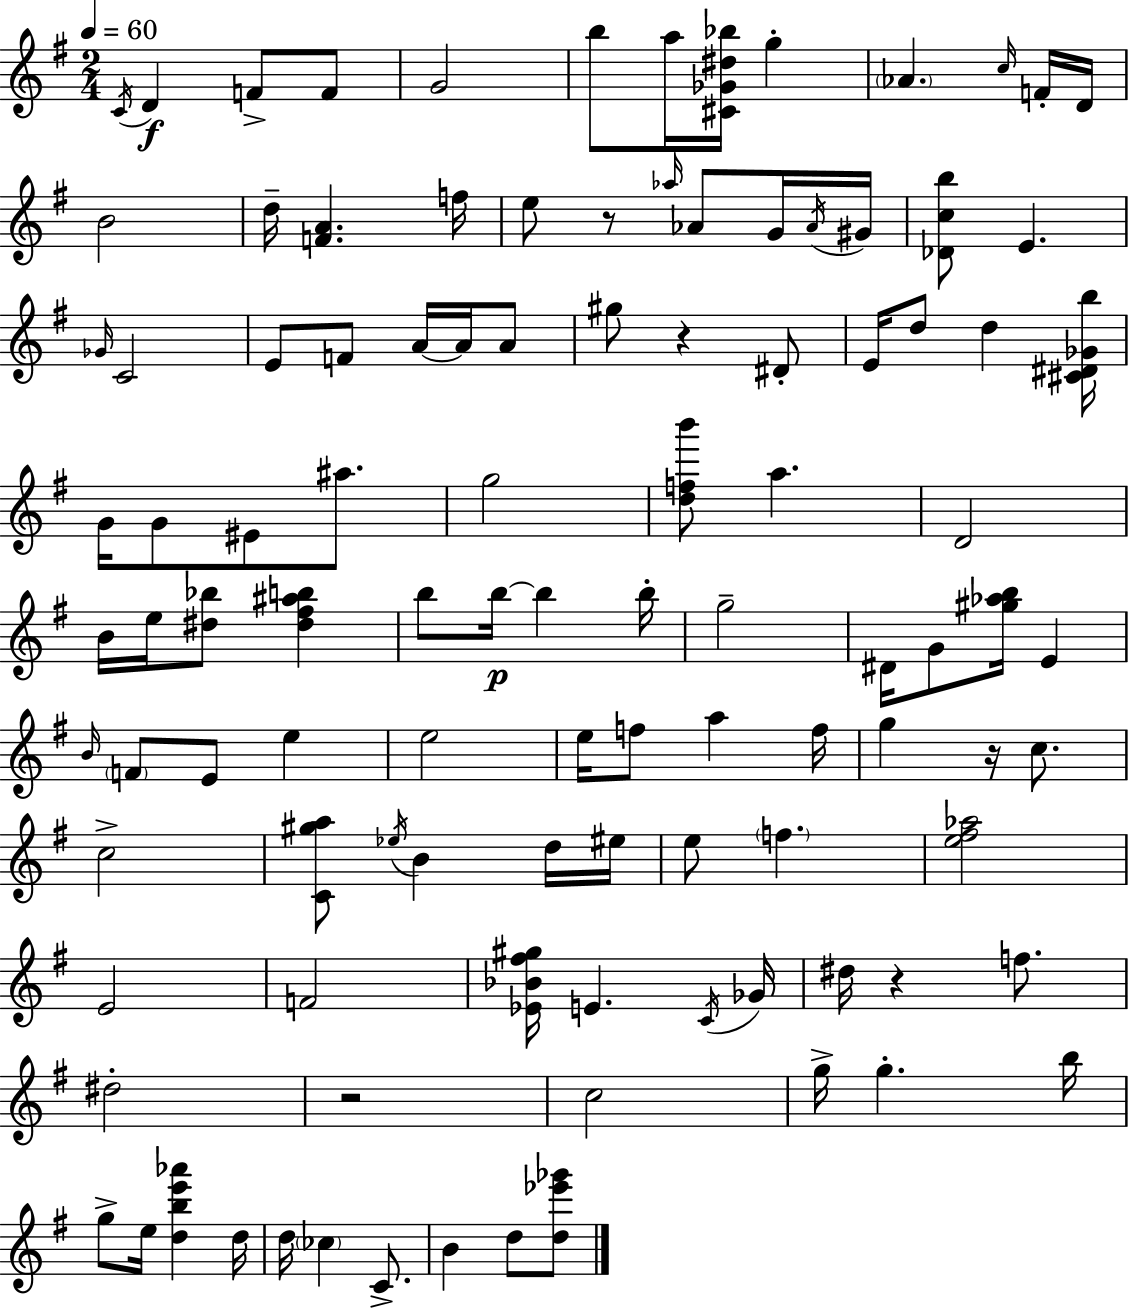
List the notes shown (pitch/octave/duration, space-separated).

{C4/s} D4/q F4/e F4/e G4/h B5/e A5/s [C#4,Gb4,D#5,Bb5]/s G5/q Ab4/q. {C5/s} F4/s D4/s B4/h D5/s [F4,A4]/q. F5/s E5/e R/e {Ab5/s} Ab4/e G4/s {Ab4/s} G#4/s [Db4,C5,B5]/e E4/q. {Gb4/s} C4/h E4/e F4/e A4/s A4/s A4/e G#5/e R/q D#4/e E4/s D5/e D5/q [C#4,D#4,Gb4,B5]/s G4/s G4/e E#4/e A#5/e. G5/h [D5,F5,B6]/e A5/q. D4/h B4/s E5/s [D#5,Bb5]/e [D#5,F#5,A#5,B5]/q B5/e B5/s B5/q B5/s G5/h D#4/s G4/e [G#5,Ab5,B5]/s E4/q {B4/s} F4/e E4/e E5/q E5/h E5/s F5/e A5/q F5/s G5/q R/s C5/e. C5/h [C4,G#5,A5]/e {Eb5/s} B4/q D5/s E#5/s E5/e F5/q. [E5,F#5,Ab5]/h E4/h F4/h [Eb4,Bb4,F#5,G#5]/s E4/q. {C4/s} Gb4/s D#5/s R/q F5/e. D#5/h R/h C5/h G5/s G5/q. B5/s G5/e E5/s [D5,B5,E6,Ab6]/q D5/s D5/s Cb5/q C4/e. B4/q D5/e [D5,Eb6,Gb6]/e